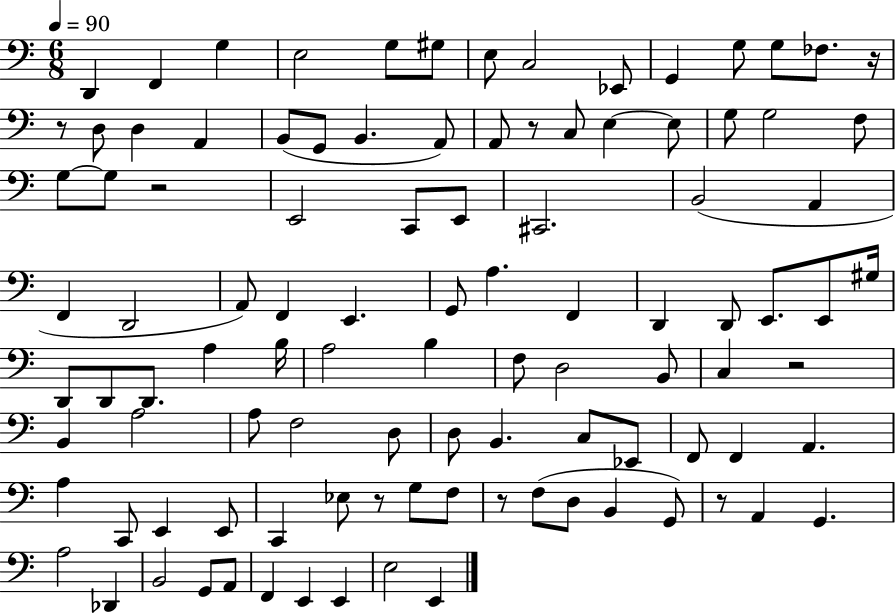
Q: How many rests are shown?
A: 8